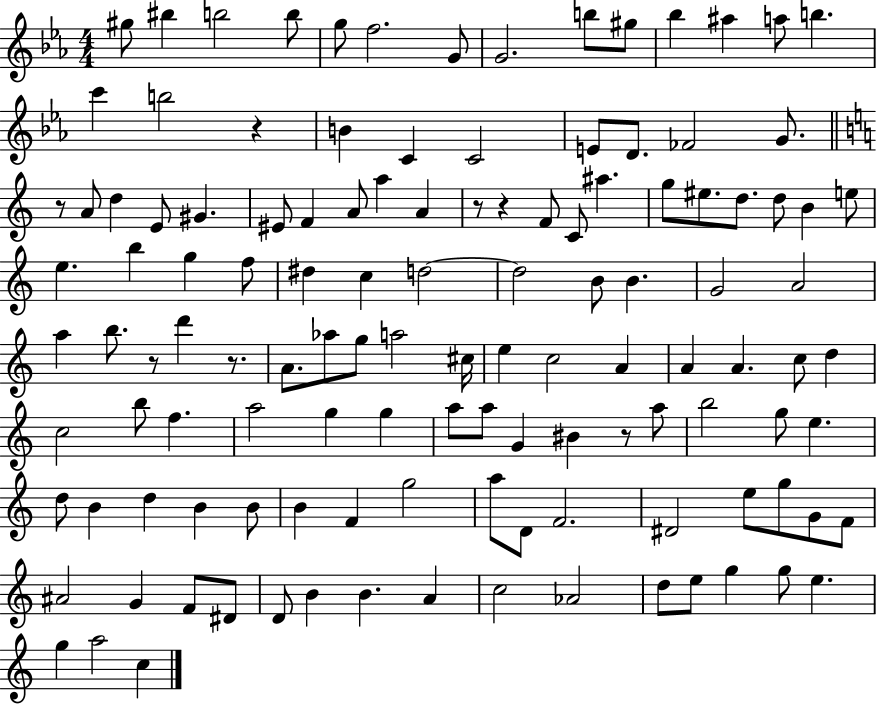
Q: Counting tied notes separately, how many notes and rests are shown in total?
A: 123